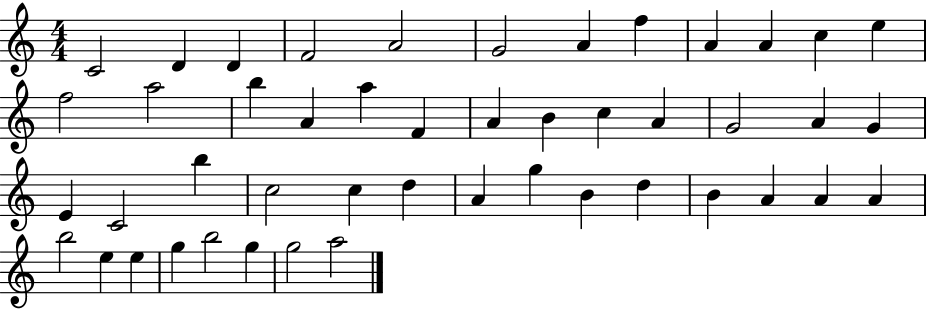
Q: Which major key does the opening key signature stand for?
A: C major